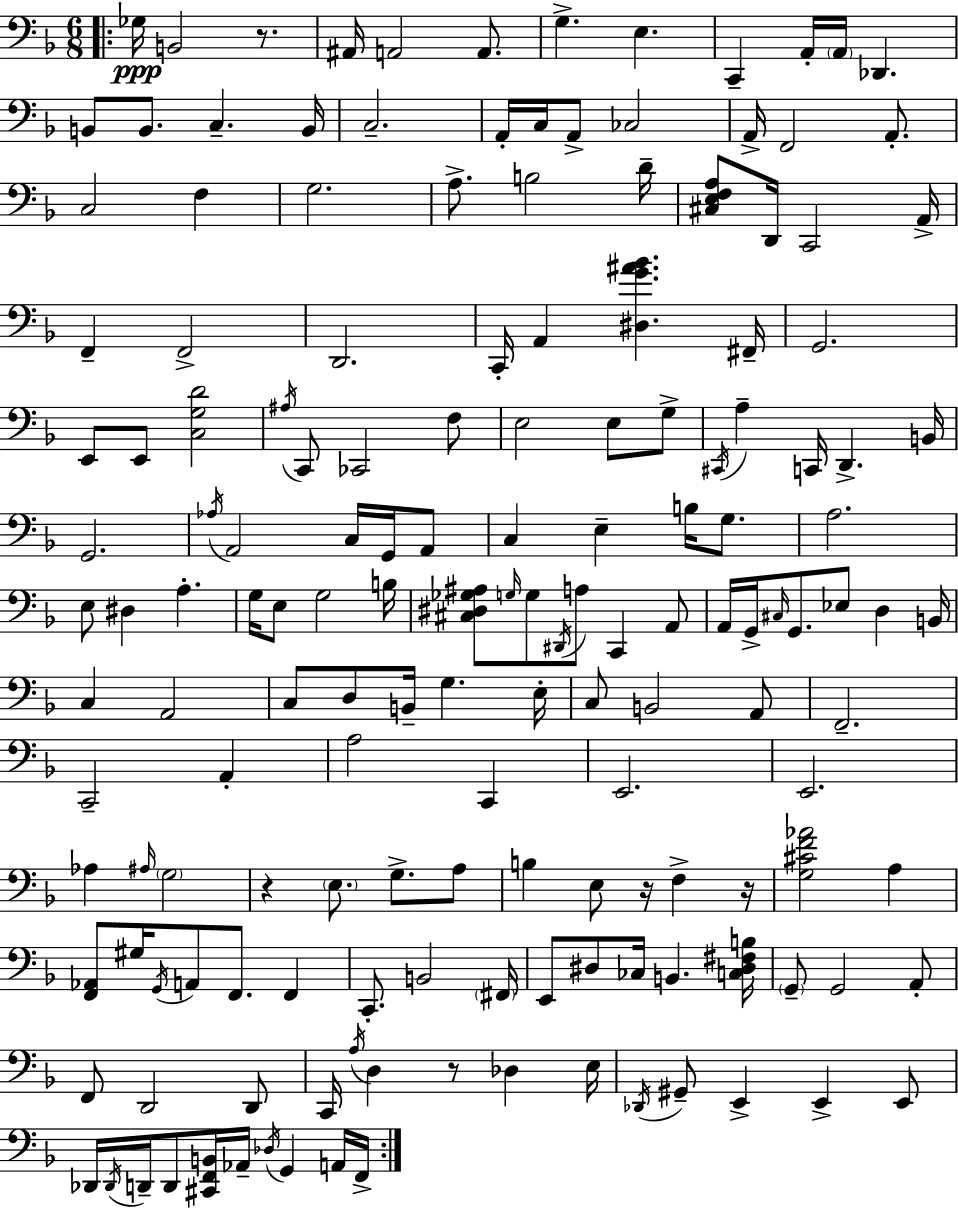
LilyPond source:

{
  \clef bass
  \numericTimeSignature
  \time 6/8
  \key f \major
  \repeat volta 2 { \bar ".|:" ges16\ppp b,2 r8. | ais,16 a,2 a,8. | g4.-> e4. | c,4-- a,16-. \parenthesize a,16 des,4. | \break b,8 b,8. c4.-- b,16 | c2.-- | a,16-. c16 a,8-> ces2 | a,16-> f,2 a,8.-. | \break c2 f4 | g2. | a8.-> b2 d'16-- | <cis e f a>8 d,16 c,2 a,16-> | \break f,4-- f,2-> | d,2. | c,16-. a,4 <dis g' ais' bes'>4. fis,16-- | g,2. | \break e,8 e,8 <c g d'>2 | \acciaccatura { ais16 } c,8 ces,2 f8 | e2 e8 g8-> | \acciaccatura { cis,16 } a4-- c,16 d,4.-> b,16 | \break g,2. | \acciaccatura { aes16 } a,2 c16 g,16 a,8 | c4 e4-- b16 g8. | a2. | \break e8 dis4 a4.-. | g16 e8 g2 b16 | <cis dis ges ais>8 \grace { g16 } g8 \acciaccatura { dis,16 } a8 c,4 a,8 | a,16 g,16-> \grace { cis16 } g,8. ees8 d4 b,16 | \break c4 a,2 | c8 d8 b,16-- g4. e16-. | c8 b,2 a,8 | f,2.-- | \break c,2-- a,4-. | a2 c,4 | e,2. | e,2. | \break aes4 \grace { ais16 } \parenthesize g2 | r4 \parenthesize e8. g8.-> a8 | b4 e8 r16 f4-> r16 | <g cis' f' aes'>2 a4 | \break <f, aes,>8 gis16 \acciaccatura { g,16 } a,8 f,8. f,4 | c,8.-. b,2 \parenthesize fis,16 | e,8 dis8 ces16 b,4. <c dis fis b>16 | \parenthesize g,8-- g,2 a,8-. | \break f,8 d,2 d,8 | c,16 \acciaccatura { a16 } d4 r8 des4 e16 | \acciaccatura { des,16 } gis,8-- e,4-> e,4-> e,8 | des,16 \acciaccatura { des,16 } d,16-- d,8 <cis, f, b,>16 aes,16-- \acciaccatura { des16 } g,4 a,16 f,16-> | \break }
}